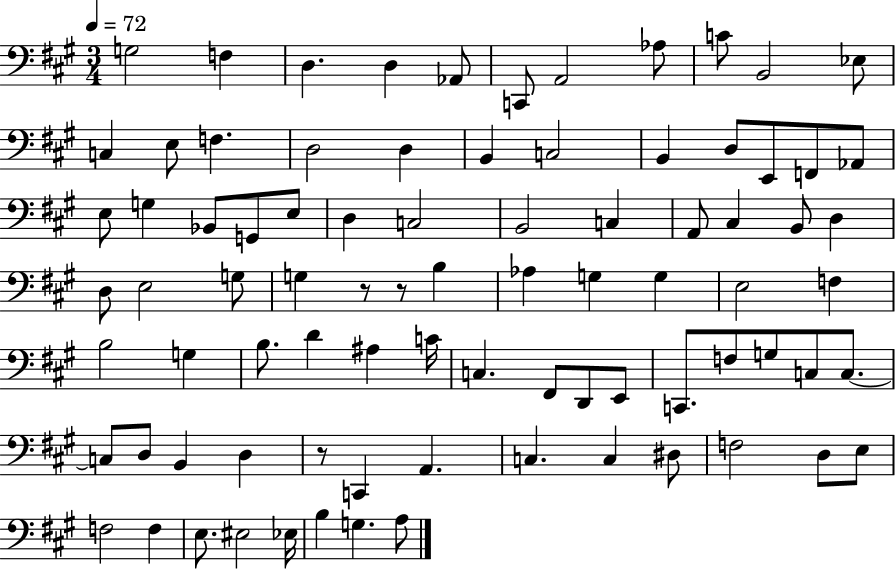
{
  \clef bass
  \numericTimeSignature
  \time 3/4
  \key a \major
  \tempo 4 = 72
  g2 f4 | d4. d4 aes,8 | c,8 a,2 aes8 | c'8 b,2 ees8 | \break c4 e8 f4. | d2 d4 | b,4 c2 | b,4 d8 e,8 f,8 aes,8 | \break e8 g4 bes,8 g,8 e8 | d4 c2 | b,2 c4 | a,8 cis4 b,8 d4 | \break d8 e2 g8 | g4 r8 r8 b4 | aes4 g4 g4 | e2 f4 | \break b2 g4 | b8. d'4 ais4 c'16 | c4. fis,8 d,8 e,8 | c,8. f8 g8 c8 c8.~ | \break c8 d8 b,4 d4 | r8 c,4 a,4. | c4. c4 dis8 | f2 d8 e8 | \break f2 f4 | e8. eis2 ees16 | b4 g4. a8 | \bar "|."
}